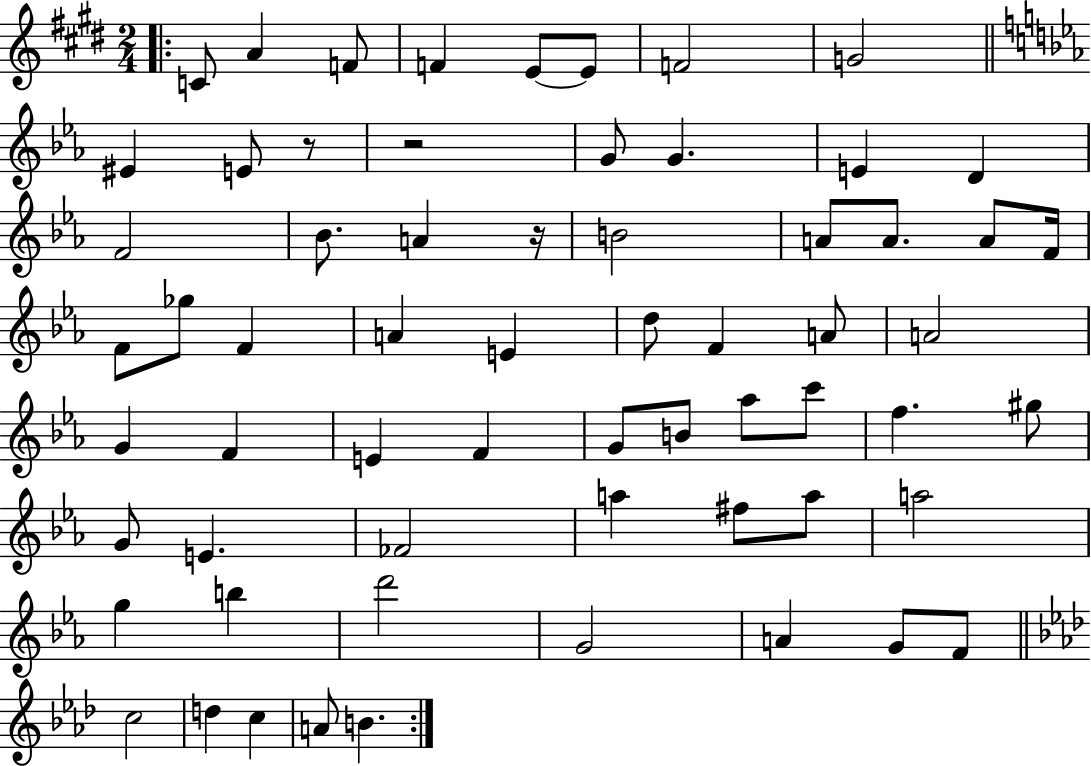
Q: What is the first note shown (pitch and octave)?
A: C4